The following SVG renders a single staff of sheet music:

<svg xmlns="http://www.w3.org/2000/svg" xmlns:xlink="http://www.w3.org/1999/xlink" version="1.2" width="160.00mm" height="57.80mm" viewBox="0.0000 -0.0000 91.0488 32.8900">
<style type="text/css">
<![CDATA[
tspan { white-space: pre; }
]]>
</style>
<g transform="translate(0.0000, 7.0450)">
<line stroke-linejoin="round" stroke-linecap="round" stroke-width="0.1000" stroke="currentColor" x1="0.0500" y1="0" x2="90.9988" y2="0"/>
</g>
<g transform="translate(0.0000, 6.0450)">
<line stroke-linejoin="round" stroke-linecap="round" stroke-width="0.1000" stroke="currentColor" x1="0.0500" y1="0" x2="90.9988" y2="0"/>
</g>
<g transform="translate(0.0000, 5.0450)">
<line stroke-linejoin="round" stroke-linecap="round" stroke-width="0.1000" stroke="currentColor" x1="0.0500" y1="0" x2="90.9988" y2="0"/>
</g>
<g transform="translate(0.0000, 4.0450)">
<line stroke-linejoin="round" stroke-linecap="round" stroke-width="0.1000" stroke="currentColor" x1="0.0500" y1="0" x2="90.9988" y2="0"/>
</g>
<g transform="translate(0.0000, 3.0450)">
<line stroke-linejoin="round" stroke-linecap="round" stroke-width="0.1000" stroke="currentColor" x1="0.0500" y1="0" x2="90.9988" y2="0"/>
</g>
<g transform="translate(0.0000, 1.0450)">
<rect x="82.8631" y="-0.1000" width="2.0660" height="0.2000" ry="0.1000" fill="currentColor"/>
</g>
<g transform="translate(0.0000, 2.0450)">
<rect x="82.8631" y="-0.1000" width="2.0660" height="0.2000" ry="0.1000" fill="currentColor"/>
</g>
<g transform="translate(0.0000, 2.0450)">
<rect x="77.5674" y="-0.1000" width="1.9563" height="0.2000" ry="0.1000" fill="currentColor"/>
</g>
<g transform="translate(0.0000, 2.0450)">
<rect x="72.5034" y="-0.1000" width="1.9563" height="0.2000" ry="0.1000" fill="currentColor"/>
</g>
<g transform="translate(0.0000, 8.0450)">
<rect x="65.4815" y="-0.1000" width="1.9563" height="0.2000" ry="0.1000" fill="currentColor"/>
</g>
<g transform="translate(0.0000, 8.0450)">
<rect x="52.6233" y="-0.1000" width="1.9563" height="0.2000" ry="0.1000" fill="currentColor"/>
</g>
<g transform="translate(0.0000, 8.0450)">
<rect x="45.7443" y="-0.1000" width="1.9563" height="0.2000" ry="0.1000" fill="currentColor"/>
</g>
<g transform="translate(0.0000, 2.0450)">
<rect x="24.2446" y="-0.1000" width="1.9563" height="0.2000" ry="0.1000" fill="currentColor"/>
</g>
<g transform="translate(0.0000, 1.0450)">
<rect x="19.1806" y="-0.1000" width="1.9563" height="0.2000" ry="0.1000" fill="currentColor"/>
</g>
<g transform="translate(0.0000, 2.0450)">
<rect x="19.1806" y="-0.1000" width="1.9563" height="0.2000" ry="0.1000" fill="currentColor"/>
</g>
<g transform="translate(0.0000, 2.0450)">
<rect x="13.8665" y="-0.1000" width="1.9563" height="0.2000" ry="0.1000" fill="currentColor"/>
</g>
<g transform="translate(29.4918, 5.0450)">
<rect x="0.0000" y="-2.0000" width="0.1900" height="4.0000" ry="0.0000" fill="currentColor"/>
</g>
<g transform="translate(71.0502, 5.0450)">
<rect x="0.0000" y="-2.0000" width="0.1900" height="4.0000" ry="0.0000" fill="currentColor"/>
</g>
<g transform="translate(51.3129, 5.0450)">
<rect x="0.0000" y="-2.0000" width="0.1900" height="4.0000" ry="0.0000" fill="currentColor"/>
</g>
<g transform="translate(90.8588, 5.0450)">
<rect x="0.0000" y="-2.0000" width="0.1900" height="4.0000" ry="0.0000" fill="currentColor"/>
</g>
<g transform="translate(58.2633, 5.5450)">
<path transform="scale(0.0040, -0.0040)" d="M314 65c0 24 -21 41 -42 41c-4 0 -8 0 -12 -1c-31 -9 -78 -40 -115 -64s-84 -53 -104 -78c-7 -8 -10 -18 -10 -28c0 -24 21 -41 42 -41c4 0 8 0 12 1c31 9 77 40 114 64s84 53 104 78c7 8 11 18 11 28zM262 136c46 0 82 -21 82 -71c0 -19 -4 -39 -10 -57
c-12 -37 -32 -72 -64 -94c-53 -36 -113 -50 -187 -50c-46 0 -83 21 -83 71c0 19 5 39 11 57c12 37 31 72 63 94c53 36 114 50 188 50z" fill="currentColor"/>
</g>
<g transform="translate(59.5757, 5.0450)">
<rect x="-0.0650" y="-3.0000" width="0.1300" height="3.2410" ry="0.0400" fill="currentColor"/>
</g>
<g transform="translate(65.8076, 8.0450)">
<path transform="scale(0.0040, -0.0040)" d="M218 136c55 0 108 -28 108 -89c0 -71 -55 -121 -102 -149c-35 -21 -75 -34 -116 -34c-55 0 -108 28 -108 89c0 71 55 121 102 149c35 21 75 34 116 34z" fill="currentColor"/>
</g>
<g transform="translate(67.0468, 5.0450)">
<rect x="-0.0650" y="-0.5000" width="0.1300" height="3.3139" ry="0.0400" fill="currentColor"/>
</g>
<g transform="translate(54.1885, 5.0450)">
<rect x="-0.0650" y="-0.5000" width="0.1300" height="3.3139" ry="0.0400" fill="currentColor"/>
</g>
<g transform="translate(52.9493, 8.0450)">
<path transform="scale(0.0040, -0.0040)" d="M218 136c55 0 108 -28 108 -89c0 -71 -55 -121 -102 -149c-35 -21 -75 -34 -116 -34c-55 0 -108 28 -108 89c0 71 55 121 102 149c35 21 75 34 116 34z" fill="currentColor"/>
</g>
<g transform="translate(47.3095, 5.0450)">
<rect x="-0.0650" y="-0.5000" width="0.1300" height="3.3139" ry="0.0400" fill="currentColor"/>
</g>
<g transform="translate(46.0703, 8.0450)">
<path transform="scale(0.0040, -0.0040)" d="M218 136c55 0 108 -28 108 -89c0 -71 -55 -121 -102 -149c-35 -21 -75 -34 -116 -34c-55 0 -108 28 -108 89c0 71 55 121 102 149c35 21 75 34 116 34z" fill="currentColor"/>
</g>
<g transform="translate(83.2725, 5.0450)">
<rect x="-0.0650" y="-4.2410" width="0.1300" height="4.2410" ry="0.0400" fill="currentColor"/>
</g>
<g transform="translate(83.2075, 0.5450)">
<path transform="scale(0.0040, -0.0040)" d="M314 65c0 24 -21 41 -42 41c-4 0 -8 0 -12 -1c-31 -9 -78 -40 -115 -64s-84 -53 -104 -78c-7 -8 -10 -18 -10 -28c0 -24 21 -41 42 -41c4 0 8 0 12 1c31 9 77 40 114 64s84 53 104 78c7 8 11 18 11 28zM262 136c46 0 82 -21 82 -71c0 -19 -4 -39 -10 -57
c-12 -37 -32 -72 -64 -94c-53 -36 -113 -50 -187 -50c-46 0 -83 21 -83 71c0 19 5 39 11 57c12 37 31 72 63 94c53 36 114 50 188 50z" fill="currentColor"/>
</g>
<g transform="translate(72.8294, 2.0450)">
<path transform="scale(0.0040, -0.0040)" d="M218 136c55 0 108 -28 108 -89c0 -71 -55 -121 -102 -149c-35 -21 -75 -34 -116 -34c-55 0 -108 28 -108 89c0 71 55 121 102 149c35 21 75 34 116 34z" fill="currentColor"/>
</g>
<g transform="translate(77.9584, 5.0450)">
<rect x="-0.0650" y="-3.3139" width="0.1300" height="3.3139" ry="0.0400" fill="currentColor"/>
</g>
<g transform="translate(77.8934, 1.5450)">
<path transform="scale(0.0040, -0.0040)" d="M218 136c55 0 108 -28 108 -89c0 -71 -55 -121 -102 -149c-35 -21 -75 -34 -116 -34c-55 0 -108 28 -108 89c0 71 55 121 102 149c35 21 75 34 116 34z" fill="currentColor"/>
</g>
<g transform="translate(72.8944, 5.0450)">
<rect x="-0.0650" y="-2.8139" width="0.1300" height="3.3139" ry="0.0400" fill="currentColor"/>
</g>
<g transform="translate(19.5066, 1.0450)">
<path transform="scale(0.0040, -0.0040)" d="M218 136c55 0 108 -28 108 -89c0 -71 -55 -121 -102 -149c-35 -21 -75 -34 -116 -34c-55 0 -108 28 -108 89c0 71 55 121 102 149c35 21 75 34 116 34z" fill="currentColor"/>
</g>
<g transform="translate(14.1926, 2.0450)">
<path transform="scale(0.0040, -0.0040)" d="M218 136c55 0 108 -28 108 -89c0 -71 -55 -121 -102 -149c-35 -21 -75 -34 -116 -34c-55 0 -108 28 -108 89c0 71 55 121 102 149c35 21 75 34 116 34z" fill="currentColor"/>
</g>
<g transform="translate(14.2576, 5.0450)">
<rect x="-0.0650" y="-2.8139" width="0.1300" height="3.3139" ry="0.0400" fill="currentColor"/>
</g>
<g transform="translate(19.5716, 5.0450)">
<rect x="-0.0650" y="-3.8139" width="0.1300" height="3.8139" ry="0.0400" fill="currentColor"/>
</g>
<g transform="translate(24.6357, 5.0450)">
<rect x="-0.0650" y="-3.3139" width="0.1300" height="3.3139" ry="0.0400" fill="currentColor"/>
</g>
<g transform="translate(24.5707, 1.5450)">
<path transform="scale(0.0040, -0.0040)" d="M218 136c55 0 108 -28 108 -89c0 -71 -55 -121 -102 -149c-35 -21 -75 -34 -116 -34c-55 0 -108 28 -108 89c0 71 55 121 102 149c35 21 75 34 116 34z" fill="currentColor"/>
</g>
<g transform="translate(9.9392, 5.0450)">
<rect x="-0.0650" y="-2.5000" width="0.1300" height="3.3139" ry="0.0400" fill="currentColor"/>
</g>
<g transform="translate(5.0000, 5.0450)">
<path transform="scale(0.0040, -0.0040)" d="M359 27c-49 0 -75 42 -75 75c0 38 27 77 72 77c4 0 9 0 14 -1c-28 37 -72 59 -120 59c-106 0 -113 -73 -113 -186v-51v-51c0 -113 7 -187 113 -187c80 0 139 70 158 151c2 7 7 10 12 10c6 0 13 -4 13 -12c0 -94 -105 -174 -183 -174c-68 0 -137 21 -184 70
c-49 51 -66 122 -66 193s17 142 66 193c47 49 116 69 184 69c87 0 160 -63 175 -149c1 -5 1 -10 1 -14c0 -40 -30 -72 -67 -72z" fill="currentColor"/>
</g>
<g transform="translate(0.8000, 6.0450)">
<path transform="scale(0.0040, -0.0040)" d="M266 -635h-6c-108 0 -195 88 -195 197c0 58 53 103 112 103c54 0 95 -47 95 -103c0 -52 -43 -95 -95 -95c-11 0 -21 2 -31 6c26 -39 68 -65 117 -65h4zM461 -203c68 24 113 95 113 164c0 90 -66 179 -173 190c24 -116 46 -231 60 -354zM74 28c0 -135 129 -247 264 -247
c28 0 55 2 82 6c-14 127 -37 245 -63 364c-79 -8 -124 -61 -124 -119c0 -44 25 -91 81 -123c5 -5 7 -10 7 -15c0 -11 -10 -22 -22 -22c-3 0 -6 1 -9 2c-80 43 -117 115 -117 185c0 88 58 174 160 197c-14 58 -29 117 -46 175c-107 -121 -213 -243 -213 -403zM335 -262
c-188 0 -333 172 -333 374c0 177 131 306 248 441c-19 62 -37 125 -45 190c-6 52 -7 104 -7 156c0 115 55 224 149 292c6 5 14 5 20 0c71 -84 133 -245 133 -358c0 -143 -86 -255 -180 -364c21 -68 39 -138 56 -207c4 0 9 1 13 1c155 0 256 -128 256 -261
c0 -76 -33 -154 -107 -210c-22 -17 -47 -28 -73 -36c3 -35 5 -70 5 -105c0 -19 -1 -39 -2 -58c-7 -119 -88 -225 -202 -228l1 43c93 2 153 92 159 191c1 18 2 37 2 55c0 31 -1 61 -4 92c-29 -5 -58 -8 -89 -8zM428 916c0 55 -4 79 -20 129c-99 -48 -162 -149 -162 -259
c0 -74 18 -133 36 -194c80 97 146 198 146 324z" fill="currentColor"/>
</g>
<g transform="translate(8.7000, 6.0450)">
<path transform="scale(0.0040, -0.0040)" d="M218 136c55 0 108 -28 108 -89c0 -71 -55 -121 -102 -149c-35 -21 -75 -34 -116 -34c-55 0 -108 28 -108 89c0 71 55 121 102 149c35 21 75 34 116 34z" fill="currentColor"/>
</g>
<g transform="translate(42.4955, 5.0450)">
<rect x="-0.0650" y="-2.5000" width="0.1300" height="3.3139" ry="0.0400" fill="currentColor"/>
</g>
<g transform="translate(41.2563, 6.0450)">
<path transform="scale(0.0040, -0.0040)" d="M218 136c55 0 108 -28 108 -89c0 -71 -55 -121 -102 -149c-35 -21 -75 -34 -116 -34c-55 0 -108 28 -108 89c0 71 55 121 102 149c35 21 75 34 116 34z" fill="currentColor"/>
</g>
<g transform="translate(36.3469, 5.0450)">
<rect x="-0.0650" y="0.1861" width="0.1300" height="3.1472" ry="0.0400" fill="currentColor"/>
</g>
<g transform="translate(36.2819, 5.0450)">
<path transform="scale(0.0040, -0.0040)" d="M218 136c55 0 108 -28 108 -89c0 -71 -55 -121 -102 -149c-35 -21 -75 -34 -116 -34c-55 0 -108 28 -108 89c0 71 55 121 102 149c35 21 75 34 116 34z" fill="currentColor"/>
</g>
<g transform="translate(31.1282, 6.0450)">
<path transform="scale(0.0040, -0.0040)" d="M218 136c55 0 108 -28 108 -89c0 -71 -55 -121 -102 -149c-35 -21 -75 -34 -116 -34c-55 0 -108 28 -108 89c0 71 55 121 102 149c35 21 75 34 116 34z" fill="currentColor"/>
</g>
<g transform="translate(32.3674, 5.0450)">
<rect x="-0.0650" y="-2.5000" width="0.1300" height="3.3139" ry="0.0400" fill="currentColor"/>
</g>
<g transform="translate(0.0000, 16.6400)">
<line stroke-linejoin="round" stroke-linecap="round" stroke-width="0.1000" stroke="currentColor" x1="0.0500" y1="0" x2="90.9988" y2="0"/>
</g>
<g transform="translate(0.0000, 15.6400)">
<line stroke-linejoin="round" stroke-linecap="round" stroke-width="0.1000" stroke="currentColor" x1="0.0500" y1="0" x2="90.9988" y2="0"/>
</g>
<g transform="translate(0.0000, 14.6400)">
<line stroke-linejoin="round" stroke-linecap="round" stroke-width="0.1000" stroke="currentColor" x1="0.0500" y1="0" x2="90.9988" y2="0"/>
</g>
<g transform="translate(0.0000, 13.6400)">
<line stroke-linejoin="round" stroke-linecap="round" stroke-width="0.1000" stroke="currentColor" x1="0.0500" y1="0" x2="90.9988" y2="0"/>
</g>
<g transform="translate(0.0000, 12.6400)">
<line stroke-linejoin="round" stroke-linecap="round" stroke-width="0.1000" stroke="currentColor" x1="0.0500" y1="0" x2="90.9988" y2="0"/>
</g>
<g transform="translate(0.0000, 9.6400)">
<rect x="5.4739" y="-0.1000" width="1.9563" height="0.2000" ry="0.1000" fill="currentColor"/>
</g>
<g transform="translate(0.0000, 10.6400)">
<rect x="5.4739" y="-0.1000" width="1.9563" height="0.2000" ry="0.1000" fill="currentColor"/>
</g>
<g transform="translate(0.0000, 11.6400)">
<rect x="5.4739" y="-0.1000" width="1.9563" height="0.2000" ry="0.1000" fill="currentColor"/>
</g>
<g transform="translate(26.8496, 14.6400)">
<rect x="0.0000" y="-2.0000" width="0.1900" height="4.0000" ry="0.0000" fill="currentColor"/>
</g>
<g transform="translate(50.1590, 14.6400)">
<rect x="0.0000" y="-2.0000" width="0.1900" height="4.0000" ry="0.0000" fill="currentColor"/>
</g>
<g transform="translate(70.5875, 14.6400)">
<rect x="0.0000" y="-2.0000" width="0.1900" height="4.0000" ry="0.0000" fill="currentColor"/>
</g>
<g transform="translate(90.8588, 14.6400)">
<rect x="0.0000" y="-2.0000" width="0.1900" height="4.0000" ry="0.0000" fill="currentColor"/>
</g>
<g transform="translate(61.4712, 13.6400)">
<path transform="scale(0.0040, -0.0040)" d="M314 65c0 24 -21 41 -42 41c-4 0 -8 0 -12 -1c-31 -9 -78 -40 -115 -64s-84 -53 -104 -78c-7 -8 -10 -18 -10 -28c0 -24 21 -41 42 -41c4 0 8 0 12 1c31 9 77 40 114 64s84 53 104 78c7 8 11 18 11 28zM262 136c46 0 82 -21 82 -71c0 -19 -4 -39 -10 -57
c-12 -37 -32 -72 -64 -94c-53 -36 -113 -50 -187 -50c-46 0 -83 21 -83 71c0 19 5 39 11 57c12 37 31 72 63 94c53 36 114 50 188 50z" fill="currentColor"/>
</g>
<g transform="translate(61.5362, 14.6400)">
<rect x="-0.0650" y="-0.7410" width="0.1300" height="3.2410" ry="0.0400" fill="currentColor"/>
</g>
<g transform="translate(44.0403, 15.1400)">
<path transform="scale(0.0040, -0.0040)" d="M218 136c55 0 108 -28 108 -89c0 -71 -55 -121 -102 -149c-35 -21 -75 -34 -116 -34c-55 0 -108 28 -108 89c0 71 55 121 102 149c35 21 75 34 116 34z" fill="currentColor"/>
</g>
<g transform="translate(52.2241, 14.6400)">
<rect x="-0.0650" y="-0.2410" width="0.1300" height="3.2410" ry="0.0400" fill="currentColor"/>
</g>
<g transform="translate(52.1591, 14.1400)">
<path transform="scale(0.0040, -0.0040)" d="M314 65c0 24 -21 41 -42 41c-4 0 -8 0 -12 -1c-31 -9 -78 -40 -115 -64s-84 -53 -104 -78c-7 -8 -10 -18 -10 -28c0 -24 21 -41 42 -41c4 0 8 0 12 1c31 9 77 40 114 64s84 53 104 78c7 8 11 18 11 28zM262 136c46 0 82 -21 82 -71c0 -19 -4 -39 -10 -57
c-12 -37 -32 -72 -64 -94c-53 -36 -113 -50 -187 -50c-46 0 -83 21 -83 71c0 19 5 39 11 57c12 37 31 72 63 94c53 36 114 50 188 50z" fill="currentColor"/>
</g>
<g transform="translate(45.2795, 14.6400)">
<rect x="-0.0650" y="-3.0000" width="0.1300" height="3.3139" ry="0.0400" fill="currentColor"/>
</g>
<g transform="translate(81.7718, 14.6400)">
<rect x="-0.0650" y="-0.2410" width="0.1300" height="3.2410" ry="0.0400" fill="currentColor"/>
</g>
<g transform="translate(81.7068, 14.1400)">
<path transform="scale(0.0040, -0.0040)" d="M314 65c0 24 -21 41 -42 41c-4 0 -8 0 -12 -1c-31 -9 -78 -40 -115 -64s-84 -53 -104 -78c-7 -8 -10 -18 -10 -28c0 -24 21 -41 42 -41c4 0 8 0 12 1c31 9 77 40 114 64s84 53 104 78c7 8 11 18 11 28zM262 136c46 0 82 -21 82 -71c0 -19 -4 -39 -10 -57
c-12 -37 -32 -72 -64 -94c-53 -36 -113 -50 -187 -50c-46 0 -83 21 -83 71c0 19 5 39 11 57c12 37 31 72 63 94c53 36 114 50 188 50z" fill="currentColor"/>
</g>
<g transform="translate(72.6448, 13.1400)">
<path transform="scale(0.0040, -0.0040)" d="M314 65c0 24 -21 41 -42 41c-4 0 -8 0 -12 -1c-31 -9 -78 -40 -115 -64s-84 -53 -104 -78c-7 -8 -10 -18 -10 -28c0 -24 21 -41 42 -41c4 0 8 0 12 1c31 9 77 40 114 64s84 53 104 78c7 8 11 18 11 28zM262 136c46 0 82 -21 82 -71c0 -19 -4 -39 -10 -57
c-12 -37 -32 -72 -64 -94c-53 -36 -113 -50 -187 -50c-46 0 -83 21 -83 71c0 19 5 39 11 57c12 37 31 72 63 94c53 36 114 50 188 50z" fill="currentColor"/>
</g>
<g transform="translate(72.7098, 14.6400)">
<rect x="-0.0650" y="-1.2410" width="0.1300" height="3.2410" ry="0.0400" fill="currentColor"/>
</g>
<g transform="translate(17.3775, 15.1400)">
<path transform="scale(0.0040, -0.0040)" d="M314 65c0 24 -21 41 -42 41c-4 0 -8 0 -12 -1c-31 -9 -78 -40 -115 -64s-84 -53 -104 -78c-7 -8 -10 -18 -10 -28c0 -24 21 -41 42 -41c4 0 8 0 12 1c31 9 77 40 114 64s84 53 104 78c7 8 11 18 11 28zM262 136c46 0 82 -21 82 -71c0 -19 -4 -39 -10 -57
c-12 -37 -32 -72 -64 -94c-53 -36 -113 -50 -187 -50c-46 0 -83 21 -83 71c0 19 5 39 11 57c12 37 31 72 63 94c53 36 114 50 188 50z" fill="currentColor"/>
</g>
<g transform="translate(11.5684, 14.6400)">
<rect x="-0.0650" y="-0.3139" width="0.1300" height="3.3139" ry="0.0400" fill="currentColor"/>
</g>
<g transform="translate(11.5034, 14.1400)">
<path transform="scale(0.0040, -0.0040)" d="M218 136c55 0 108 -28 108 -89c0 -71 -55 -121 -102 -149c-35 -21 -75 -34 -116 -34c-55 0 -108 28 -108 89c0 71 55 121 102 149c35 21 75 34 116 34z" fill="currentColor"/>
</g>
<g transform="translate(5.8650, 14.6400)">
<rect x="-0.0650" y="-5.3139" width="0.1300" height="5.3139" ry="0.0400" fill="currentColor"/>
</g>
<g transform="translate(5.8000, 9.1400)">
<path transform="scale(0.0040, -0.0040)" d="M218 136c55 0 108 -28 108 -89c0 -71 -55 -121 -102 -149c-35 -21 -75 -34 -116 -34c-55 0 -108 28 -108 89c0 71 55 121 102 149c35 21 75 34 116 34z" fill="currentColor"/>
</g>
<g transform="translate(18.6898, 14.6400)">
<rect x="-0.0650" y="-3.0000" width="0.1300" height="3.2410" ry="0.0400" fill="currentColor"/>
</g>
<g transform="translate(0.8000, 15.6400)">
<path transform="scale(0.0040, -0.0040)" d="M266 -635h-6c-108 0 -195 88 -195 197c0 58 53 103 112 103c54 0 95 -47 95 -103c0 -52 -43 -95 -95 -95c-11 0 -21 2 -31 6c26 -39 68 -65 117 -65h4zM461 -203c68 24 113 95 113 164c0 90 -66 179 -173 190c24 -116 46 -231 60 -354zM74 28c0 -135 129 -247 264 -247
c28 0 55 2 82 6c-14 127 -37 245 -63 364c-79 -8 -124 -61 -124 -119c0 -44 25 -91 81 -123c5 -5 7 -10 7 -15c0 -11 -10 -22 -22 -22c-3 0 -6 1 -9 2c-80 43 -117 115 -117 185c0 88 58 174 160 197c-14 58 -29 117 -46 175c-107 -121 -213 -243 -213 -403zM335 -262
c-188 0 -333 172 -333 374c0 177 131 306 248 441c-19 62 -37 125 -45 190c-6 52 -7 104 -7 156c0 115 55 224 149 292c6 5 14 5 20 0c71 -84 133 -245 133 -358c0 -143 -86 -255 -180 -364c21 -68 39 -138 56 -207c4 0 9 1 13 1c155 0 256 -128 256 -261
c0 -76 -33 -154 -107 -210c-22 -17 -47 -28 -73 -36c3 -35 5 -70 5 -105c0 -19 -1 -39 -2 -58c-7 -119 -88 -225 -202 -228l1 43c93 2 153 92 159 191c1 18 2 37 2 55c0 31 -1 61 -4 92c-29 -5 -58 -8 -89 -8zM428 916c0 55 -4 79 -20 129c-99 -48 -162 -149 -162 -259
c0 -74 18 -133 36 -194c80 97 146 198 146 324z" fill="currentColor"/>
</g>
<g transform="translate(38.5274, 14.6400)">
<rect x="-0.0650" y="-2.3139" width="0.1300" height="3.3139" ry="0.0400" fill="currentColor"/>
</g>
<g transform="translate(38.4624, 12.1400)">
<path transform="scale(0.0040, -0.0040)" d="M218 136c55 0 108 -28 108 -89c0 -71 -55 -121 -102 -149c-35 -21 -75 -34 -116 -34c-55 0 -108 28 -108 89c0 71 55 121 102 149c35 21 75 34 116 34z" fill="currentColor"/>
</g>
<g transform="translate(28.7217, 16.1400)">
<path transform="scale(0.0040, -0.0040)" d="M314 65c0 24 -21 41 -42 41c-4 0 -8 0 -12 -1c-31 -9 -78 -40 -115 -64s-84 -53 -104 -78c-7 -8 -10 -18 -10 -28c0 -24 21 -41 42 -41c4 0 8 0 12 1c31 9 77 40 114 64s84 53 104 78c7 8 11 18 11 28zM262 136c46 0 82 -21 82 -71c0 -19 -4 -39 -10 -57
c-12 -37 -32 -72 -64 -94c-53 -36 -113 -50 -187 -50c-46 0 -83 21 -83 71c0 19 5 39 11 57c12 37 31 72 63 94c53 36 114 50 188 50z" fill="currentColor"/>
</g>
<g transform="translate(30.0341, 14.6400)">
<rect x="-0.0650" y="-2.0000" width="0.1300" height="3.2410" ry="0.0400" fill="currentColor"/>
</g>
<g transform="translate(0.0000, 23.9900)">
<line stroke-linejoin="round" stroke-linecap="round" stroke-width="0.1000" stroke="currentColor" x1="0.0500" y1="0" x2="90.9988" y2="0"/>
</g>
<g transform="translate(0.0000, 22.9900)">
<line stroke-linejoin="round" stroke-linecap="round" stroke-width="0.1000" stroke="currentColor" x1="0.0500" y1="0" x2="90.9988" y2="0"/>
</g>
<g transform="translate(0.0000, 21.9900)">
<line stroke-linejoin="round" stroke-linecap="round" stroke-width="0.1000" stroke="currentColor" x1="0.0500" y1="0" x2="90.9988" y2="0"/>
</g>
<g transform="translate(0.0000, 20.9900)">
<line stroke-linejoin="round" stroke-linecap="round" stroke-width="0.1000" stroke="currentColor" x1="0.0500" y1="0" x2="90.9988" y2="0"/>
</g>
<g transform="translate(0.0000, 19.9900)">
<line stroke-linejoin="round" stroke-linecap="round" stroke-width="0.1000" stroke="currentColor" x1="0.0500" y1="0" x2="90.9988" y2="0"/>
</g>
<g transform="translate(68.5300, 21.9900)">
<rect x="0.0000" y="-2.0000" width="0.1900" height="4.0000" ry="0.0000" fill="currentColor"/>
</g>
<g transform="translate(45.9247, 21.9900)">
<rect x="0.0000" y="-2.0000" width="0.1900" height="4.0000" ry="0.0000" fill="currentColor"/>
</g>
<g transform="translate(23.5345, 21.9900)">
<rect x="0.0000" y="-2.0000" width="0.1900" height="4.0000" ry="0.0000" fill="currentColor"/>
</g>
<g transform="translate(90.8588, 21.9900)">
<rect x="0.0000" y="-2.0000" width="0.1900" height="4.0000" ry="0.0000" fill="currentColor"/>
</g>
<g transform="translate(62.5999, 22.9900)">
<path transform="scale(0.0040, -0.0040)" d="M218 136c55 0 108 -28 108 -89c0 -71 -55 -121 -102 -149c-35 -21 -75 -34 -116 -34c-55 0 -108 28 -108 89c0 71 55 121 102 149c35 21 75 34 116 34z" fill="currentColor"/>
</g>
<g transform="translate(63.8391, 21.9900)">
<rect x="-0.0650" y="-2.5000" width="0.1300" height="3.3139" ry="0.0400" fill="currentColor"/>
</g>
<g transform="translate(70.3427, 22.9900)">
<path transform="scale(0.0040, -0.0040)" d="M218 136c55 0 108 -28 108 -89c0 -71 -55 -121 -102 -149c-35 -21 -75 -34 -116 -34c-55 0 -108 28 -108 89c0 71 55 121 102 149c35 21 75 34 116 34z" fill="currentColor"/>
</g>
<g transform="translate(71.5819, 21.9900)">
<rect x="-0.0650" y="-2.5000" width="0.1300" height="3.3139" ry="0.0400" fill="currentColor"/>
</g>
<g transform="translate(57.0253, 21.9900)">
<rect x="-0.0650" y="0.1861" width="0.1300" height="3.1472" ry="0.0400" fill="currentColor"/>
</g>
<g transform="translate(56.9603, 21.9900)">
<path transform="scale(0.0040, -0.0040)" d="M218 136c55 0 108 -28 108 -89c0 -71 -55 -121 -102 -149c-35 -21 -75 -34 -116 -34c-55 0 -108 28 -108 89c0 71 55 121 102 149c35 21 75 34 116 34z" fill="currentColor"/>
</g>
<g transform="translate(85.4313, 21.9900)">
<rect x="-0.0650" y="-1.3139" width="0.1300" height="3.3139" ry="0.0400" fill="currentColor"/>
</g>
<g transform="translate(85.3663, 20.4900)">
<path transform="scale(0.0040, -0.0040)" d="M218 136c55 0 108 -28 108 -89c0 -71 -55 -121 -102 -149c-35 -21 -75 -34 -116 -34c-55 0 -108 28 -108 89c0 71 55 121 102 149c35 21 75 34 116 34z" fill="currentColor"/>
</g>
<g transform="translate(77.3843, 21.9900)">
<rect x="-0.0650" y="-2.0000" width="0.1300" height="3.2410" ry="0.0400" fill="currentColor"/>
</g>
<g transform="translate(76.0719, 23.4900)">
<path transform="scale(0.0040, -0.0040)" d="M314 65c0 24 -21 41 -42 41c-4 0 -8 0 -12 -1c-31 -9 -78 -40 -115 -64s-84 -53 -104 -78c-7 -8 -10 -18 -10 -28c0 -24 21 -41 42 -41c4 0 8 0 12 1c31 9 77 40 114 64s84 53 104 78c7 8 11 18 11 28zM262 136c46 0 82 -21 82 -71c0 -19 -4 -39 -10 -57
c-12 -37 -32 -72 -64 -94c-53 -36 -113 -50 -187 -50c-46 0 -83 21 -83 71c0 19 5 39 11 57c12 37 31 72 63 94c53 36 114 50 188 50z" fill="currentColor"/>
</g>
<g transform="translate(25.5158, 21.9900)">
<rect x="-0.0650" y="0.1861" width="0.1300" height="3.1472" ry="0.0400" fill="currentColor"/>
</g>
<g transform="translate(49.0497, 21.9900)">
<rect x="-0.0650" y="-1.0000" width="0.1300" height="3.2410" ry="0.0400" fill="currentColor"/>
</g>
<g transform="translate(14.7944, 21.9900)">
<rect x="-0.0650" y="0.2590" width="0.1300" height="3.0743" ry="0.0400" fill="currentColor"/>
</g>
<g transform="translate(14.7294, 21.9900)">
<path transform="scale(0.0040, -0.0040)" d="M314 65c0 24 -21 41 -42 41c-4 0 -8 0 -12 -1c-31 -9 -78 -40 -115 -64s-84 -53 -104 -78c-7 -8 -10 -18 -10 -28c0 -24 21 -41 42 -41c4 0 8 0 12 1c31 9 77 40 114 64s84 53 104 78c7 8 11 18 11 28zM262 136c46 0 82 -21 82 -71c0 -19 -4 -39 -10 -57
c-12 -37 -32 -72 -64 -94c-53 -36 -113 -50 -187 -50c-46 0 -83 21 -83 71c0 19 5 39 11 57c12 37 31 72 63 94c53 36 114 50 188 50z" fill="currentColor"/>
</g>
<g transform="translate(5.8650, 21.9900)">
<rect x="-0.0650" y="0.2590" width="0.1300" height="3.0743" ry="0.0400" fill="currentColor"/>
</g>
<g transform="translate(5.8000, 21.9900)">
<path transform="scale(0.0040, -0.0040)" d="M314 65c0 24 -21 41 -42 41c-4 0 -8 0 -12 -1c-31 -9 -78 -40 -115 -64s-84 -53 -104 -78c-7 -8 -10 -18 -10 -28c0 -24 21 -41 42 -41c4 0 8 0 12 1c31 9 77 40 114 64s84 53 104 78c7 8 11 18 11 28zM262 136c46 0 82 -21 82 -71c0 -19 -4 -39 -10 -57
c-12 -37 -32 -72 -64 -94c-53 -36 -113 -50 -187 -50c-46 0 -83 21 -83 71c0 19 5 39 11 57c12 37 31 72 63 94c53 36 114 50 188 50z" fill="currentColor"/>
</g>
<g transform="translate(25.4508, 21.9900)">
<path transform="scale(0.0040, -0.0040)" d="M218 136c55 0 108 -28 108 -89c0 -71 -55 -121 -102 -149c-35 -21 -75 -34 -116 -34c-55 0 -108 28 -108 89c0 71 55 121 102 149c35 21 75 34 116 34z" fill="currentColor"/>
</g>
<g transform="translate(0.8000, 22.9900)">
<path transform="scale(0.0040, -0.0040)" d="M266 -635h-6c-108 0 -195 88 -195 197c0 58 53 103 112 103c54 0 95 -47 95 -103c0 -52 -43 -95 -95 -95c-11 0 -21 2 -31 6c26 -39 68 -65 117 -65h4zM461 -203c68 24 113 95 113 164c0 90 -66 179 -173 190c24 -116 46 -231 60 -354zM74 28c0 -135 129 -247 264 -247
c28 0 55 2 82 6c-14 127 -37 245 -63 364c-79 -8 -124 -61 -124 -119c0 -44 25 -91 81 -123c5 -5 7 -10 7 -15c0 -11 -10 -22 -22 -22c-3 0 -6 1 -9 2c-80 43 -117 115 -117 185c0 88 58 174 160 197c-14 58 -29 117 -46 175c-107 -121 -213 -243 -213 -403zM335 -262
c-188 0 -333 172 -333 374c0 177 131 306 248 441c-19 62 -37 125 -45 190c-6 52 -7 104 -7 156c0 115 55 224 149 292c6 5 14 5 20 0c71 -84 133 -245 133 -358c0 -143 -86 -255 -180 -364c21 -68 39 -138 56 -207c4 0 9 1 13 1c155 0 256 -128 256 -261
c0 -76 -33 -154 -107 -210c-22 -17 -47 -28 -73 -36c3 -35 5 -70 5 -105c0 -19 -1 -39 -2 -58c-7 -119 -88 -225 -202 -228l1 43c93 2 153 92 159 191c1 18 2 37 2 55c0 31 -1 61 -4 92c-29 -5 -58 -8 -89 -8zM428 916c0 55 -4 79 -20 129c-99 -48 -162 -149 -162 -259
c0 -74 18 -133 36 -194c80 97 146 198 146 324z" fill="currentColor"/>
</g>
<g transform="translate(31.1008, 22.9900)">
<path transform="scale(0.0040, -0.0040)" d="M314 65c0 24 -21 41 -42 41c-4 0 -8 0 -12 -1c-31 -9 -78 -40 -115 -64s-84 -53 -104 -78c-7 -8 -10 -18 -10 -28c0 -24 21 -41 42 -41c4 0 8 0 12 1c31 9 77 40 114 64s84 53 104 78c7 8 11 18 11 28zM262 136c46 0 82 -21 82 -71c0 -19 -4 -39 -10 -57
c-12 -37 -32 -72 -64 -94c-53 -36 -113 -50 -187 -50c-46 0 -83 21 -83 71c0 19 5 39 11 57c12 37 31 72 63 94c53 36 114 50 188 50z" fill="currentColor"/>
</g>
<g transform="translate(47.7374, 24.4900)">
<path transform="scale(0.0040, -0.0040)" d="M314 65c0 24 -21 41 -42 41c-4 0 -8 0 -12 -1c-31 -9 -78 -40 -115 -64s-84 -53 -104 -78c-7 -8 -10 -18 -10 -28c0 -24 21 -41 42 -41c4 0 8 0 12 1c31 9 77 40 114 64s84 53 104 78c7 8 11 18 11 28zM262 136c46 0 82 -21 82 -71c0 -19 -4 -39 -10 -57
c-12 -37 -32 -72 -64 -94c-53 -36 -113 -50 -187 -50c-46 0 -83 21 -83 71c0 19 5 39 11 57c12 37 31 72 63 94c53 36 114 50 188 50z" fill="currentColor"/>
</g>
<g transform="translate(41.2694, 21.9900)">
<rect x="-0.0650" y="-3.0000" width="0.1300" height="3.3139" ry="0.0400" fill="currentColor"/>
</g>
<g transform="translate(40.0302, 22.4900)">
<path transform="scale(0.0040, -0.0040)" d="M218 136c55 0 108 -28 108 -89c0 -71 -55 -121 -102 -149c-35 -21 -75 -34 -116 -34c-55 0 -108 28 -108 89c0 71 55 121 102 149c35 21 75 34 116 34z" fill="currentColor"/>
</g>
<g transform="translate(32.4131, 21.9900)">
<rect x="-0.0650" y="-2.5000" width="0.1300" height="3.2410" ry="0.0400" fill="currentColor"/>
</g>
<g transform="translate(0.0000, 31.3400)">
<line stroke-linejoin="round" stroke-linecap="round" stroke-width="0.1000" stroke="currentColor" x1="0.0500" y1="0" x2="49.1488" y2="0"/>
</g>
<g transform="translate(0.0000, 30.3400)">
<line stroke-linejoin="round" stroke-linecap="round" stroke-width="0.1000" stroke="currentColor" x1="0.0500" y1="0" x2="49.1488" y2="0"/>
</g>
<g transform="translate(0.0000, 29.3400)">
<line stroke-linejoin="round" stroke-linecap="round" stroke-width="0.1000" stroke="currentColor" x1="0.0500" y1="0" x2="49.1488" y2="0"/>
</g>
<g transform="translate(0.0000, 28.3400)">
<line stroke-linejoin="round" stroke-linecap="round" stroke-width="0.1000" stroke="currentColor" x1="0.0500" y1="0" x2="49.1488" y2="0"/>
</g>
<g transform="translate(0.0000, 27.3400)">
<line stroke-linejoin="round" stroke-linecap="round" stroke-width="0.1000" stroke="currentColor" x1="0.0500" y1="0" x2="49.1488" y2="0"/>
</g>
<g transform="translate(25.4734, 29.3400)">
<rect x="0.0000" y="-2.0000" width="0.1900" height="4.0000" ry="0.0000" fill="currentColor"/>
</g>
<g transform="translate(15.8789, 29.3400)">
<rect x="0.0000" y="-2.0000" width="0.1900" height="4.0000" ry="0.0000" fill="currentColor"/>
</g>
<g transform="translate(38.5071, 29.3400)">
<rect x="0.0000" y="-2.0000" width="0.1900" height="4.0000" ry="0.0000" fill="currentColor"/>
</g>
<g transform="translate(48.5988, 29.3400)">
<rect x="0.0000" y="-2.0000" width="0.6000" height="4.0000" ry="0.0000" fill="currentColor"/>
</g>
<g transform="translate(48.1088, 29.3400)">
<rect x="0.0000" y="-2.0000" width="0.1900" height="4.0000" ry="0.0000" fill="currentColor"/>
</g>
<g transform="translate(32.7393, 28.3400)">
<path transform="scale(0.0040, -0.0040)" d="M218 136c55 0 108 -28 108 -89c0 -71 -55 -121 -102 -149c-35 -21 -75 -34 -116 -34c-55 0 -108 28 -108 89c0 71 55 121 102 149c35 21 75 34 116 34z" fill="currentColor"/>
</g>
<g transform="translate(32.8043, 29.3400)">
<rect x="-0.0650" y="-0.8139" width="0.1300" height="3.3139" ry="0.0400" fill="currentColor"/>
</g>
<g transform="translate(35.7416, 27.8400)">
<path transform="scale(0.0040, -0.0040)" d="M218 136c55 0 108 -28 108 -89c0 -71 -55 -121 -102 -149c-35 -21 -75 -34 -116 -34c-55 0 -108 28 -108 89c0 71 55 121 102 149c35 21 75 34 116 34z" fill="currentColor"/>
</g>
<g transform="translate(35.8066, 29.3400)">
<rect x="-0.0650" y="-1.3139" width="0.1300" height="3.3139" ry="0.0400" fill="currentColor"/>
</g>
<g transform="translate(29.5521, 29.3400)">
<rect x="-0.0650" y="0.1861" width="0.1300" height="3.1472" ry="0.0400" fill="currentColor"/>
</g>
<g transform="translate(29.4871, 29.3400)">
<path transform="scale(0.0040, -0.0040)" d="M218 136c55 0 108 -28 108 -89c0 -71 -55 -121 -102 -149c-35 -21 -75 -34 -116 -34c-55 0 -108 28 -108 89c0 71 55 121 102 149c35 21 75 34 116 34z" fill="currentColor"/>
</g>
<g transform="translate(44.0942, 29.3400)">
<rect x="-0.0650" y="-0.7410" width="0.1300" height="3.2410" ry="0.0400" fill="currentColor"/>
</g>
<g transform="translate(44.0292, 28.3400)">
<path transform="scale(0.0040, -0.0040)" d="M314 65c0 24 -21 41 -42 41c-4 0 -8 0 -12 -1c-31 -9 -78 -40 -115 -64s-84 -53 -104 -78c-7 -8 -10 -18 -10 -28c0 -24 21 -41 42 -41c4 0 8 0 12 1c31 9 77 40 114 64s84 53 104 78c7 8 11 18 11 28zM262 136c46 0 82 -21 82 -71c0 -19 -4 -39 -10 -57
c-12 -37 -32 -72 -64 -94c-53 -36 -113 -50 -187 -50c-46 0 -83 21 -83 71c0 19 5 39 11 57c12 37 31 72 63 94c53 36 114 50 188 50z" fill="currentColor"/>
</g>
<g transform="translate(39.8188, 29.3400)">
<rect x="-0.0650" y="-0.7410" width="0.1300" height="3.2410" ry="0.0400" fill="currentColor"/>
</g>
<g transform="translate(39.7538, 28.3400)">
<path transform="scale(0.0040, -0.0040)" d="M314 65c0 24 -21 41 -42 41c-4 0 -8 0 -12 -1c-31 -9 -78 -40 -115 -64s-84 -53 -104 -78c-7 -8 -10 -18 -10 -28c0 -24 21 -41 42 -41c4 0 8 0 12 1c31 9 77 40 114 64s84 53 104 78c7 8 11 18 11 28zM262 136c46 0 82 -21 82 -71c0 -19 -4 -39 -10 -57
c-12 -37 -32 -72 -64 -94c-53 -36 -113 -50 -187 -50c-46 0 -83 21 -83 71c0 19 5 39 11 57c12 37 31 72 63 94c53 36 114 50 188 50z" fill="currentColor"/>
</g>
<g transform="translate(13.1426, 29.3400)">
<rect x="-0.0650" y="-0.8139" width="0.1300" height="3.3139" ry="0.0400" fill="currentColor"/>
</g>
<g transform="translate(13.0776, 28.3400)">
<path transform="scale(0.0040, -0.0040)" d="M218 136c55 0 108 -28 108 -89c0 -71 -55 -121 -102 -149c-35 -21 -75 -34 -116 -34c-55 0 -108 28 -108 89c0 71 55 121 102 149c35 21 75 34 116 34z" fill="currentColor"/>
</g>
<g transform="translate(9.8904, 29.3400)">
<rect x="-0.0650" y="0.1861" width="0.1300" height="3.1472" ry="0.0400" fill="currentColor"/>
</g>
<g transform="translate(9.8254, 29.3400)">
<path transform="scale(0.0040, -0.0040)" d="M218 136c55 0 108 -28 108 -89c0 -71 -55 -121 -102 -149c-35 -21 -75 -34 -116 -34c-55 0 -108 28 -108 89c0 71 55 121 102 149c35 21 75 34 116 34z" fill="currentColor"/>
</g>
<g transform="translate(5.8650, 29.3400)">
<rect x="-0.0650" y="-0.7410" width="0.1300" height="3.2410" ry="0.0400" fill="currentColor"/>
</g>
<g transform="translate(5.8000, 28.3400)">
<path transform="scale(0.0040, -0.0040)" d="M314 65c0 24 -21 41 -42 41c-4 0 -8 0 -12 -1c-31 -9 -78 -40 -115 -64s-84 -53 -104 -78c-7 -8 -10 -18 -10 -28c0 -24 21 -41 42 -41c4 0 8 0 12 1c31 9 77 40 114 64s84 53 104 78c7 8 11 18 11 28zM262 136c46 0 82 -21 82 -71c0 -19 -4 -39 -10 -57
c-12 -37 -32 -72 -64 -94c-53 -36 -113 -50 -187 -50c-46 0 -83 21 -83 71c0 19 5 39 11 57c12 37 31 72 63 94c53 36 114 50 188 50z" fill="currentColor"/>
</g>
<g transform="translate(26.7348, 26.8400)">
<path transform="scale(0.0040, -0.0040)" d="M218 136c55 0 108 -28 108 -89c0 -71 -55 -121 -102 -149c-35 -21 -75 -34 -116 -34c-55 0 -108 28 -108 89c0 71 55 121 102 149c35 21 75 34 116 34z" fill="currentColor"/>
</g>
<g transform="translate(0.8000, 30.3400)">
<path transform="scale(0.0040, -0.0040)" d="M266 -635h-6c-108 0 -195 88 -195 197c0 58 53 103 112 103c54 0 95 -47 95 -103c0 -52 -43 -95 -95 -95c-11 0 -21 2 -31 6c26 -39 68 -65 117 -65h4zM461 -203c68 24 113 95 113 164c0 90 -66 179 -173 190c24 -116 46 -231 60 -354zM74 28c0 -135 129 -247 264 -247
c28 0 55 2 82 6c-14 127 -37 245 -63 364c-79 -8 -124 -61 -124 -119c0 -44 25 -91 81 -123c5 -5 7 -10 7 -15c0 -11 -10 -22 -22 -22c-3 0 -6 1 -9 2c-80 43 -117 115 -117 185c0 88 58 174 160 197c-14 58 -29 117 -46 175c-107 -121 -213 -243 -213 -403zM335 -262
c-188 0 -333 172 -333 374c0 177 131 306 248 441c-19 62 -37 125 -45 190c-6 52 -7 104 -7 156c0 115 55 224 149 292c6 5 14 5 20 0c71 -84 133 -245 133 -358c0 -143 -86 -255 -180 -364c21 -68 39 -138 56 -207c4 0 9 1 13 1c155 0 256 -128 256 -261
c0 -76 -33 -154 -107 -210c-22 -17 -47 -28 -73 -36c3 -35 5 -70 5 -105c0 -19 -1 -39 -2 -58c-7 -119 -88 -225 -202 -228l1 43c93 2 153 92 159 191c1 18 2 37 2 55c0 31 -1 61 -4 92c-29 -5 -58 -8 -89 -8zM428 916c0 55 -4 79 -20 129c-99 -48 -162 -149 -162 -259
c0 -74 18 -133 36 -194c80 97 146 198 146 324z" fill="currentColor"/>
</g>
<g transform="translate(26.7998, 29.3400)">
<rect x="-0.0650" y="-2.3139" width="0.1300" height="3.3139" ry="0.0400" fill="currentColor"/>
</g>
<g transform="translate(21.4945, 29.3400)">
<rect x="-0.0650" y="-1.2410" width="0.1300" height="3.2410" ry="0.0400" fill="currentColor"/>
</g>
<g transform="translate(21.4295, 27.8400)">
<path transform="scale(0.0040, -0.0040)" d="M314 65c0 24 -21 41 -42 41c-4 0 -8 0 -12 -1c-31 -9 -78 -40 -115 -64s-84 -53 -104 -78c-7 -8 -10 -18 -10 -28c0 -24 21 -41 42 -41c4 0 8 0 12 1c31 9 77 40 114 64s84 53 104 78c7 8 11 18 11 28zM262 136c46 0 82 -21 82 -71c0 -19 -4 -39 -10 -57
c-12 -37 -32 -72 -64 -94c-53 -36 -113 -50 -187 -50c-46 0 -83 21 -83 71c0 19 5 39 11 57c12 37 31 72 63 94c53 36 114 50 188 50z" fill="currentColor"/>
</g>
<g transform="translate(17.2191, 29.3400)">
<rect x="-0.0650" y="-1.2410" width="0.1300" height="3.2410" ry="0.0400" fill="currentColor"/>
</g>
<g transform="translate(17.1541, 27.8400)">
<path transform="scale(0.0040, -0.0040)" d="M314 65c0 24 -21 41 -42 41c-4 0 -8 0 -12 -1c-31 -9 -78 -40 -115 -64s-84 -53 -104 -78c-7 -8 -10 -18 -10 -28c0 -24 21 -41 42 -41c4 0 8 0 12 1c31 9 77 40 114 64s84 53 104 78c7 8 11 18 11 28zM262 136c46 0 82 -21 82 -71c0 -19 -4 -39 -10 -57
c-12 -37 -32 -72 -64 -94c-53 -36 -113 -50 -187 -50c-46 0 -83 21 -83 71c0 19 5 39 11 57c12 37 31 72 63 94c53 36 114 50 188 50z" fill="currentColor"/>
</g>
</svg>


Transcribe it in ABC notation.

X:1
T:
M:C
L:1/8
K:C
G2 a2 c'2 b2 | G2 B2 G2 C2 | C2 A4 C2 | a2 b2 d'4 |
f'2 c2 A4 | F4 g2 A2 | c4 d4 | e4 c4 |
B4 B4 | B2 G4 A2 | D4 B2 G2 | G2 F4 e2 |
d4 B2 d2 | e4 e4 | g2 B2 d2 e2 | d4 d4 |]